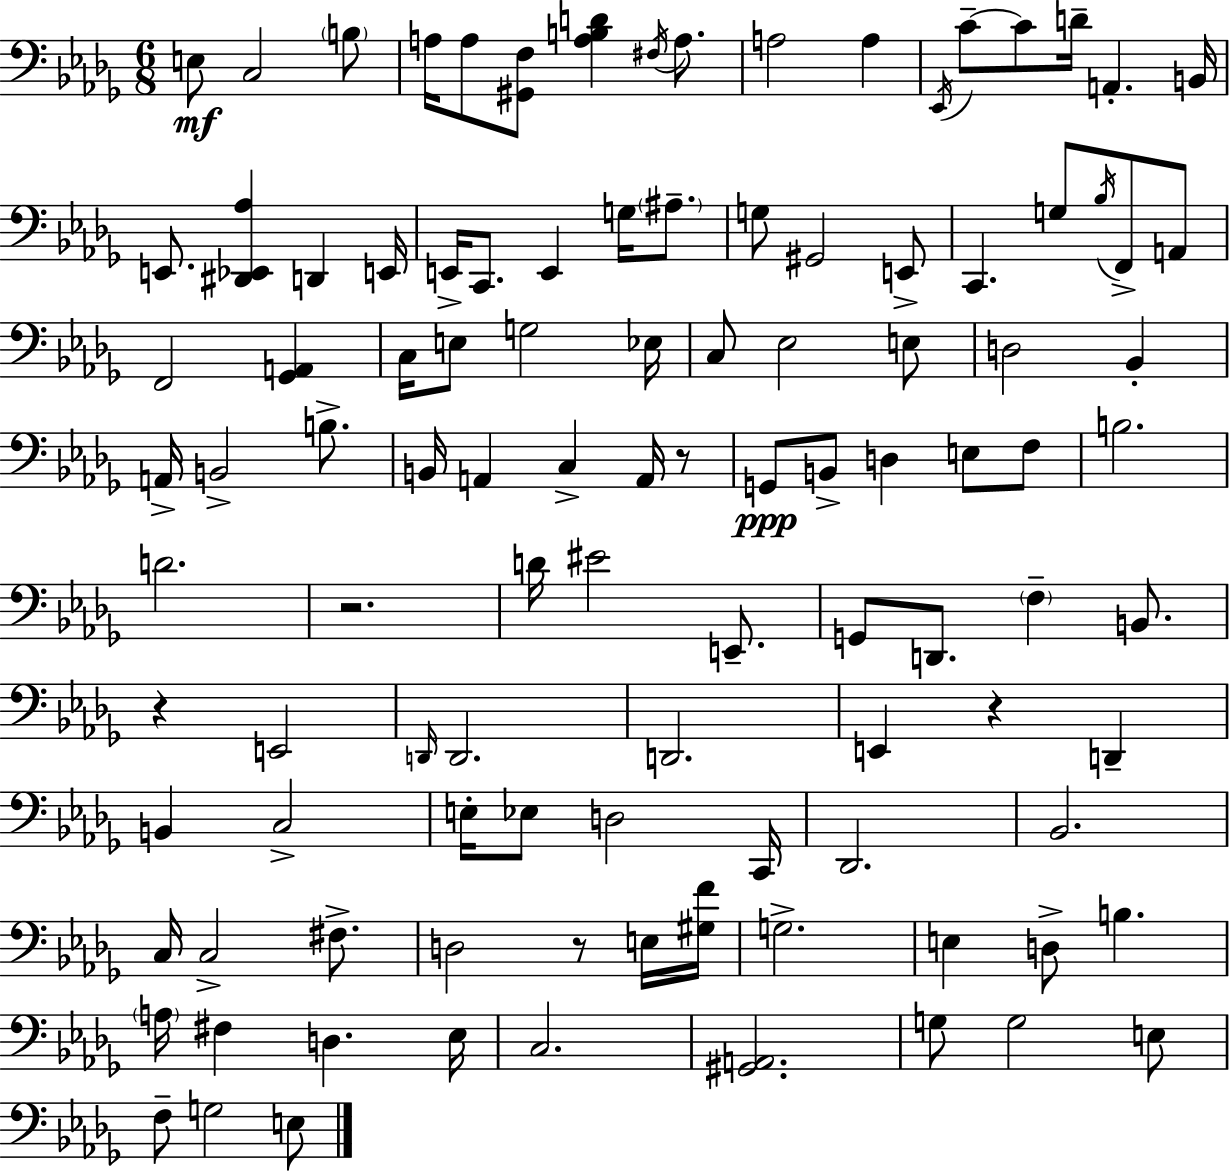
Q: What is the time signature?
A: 6/8